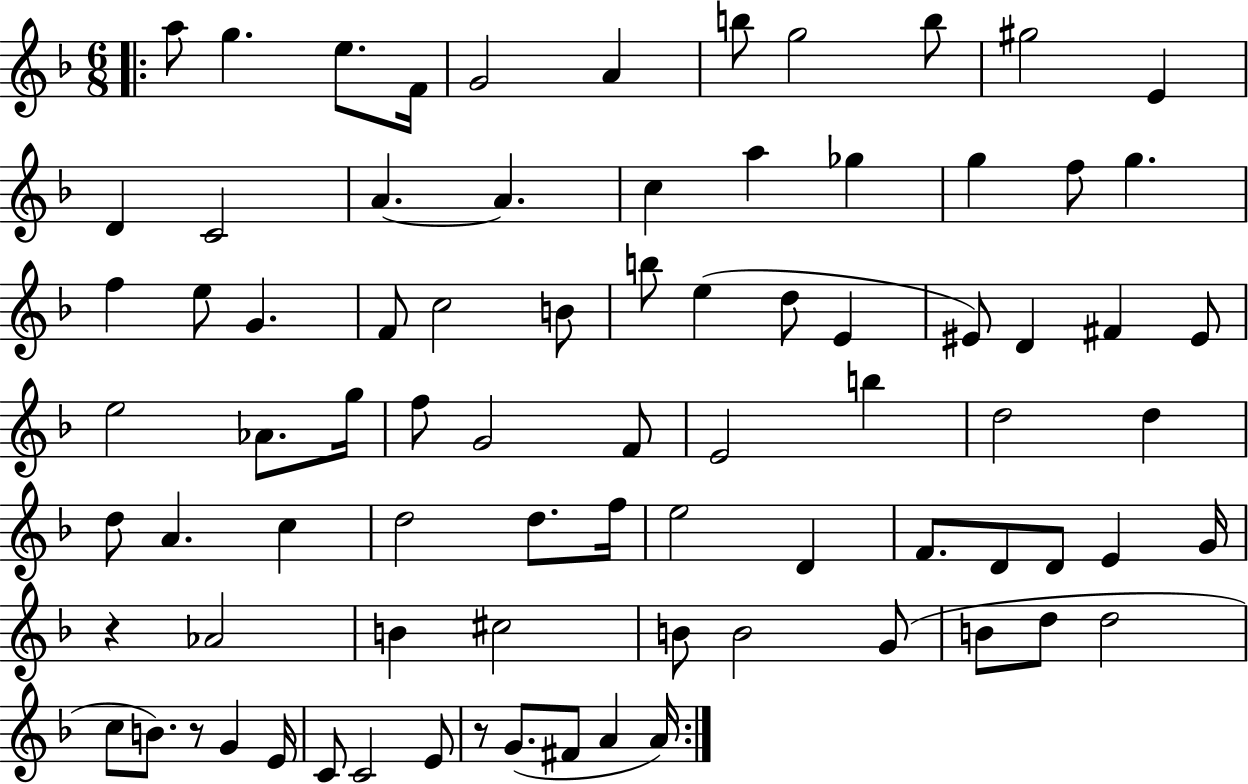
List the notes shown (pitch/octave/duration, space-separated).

A5/e G5/q. E5/e. F4/s G4/h A4/q B5/e G5/h B5/e G#5/h E4/q D4/q C4/h A4/q. A4/q. C5/q A5/q Gb5/q G5/q F5/e G5/q. F5/q E5/e G4/q. F4/e C5/h B4/e B5/e E5/q D5/e E4/q E#4/e D4/q F#4/q E#4/e E5/h Ab4/e. G5/s F5/e G4/h F4/e E4/h B5/q D5/h D5/q D5/e A4/q. C5/q D5/h D5/e. F5/s E5/h D4/q F4/e. D4/e D4/e E4/q G4/s R/q Ab4/h B4/q C#5/h B4/e B4/h G4/e B4/e D5/e D5/h C5/e B4/e. R/e G4/q E4/s C4/e C4/h E4/e R/e G4/e. F#4/e A4/q A4/s